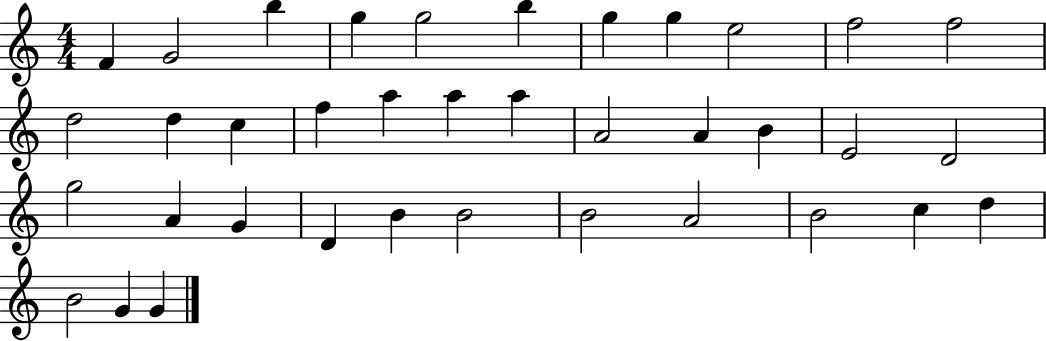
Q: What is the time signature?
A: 4/4